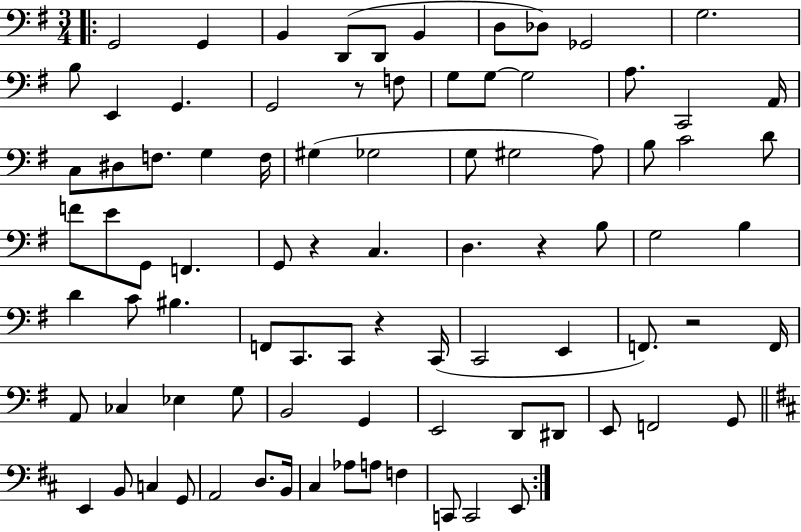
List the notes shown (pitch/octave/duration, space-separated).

G2/h G2/q B2/q D2/e D2/e B2/q D3/e Db3/e Gb2/h G3/h. B3/e E2/q G2/q. G2/h R/e F3/e G3/e G3/e G3/h A3/e. C2/h A2/s C3/e D#3/e F3/e. G3/q F3/s G#3/q Gb3/h G3/e G#3/h A3/e B3/e C4/h D4/e F4/e E4/e G2/e F2/q. G2/e R/q C3/q. D3/q. R/q B3/e G3/h B3/q D4/q C4/e B#3/q. F2/e C2/e. C2/e R/q C2/s C2/h E2/q F2/e. R/h F2/s A2/e Cb3/q Eb3/q G3/e B2/h G2/q E2/h D2/e D#2/e E2/e F2/h G2/e E2/q B2/e C3/q G2/e A2/h D3/e. B2/s C#3/q Ab3/e A3/e F3/q C2/e C2/h E2/e